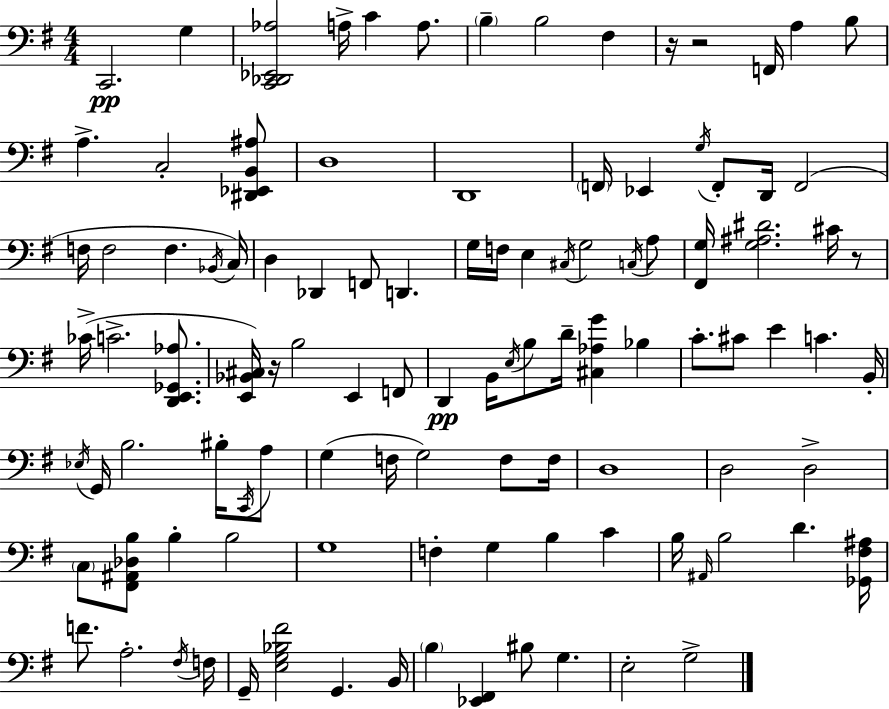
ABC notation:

X:1
T:
M:4/4
L:1/8
K:Em clef=bass
!pp!C,,6 G,2 | [C,,_D,,_E,,_A,]4 !accent!=A,/2 C2 =A,3/2 | !tenuto!B,2 B,4 F,2 | z/2 z4 =F,,/2 A,2 B, |
!accent!A,3 .C,4 [^D,,_E,,B,,^A,] | D,8 | D,,8 | =F,,/2 _E,,2 {/G,/2} .=F,, D,,/2 (=F,,4 |
=F,/2 =F,4 =F,3 {/_B,,/2} C,/2) | D,2 _D,,2 =F,, =D,,3 | G,/2 =F,/2 E,2 {/^C,/2} G,4 {/=C,/2} A, | [F,,G,]/2 [G,^A,^D]6 ^C/2 z |
(!accent!_C/2 !accent!=C6 [D,,E,,_G,,_A,]3/2 | [E,,_B,,^C,]/2) z/2 =B,4 E,,2 =F,, | !pp!D,,2 B,,/2 {/E,/2} B, !tenuto!D/2 [^C,_A,G]2 _B,2 | .C3/2 ^C E2 =C3 .B,,/2 |
{/_E,/2} G,,/2 B,6 .^B,/2 {/C,,/2} A, | (G,2 =F,/2 G,4) =F, =F,/2 | D,8 | D,4 !accent!D,4 |
C, [F,,^A,,_D,B,] .B,2 B,4 | G,8 | .=F,2 G,2 B,2 C2 | B,/2 {^A,,/2} B,4 D3 [_G,,F,^A,]/2 |
=F3/2 .A,6 {/^F,/2} =F,/2 | !tenuto!G,,/2 [E,G,_B,F]4 G,,3 =B,,/2 | B,2 [_E,,F,,]2 ^B, G,3 | .E,4 !accent!G,4 |]